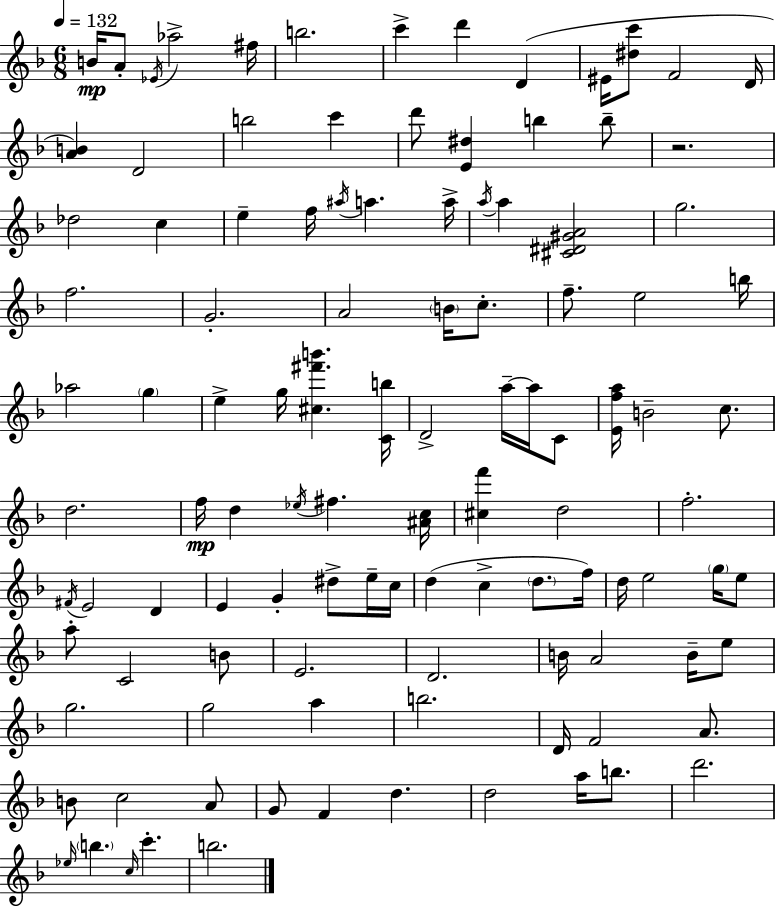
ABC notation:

X:1
T:
M:6/8
L:1/8
Q:1/4=132
K:Dm
!mp!=B/2 .A {/_E/2} !accent!_a4 ^f/2 | =b6 | !accent!c'2 d'2 (D2 | ^E/2 [^dc'] F4 =D/2 |
[A=B]2) D4 | =b4 c'2 | d' [E^d]2 =b2 !tenuto!=b | z6 |
_d4 c2 | !tenuto!e2 f/2 {/^a/2} =a3 !accent!=a/2 | {/a/2} a2 [^C^D^GA]4 | g6 |
f6 | .G6 | A4 =B/2 .c3/2 | !tenuto!f3/2 e4 =b/2 |
_a4 g2 | !accent!e2 g/2 [^c^f'=b']3 [=C=b]/2 | !accent!D4 !tenuto!a/2- a/2 C | [Efa]/2 !tenuto!=B4 c3/2 |
d6 | !mp!f/2 d2 {/_e/2} ^f3 [^Ac]/2 | [^cf']2 d4 | .f6 |
{/^F/2} E4 D2 | E2 .G2 !accent!^d !tenuto!e/2 c/2 | (d2 !accent!c2 d3/2 f/2) | d/2 e4 g/2 e |
.a C4 =B | E6 | D6 | =B/2 A4 !tenuto!=B/2 e |
g6 | g4 a2 | =b6 | D/2 F4 A3/2 |
=B c4 A | G F2 d3 | d4 a/2 =b3/2 | d'6 |
{_e/2} =b3 {c/2} .c'3 | =b6 |]